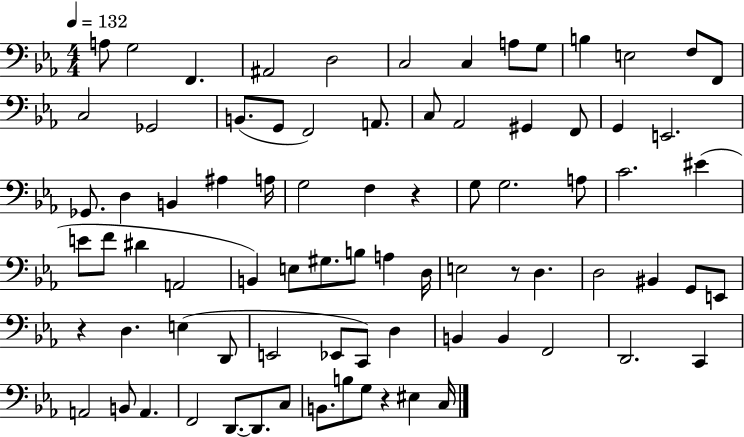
A3/e G3/h F2/q. A#2/h D3/h C3/h C3/q A3/e G3/e B3/q E3/h F3/e F2/e C3/h Gb2/h B2/e. G2/e F2/h A2/e. C3/e Ab2/h G#2/q F2/e G2/q E2/h. Gb2/e. D3/q B2/q A#3/q A3/s G3/h F3/q R/q G3/e G3/h. A3/e C4/h. E#4/q E4/e F4/e D#4/q A2/h B2/q E3/e G#3/e. B3/e A3/q D3/s E3/h R/e D3/q. D3/h B#2/q G2/e E2/e R/q D3/q. E3/q D2/e E2/h Eb2/e C2/e D3/q B2/q B2/q F2/h D2/h. C2/q A2/h B2/e A2/q. F2/h D2/e. D2/e. C3/e B2/e. B3/e G3/e R/q E#3/q C3/s